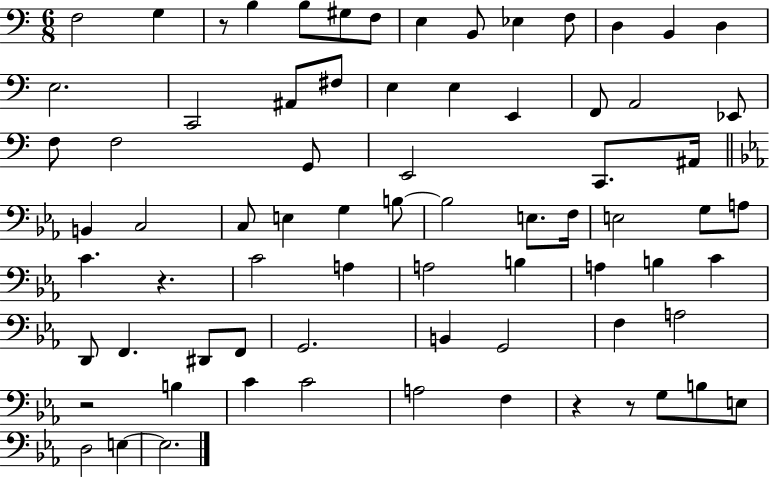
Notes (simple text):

F3/h G3/q R/e B3/q B3/e G#3/e F3/e E3/q B2/e Eb3/q F3/e D3/q B2/q D3/q E3/h. C2/h A#2/e F#3/e E3/q E3/q E2/q F2/e A2/h Eb2/e F3/e F3/h G2/e E2/h C2/e. A#2/s B2/q C3/h C3/e E3/q G3/q B3/e B3/h E3/e. F3/s E3/h G3/e A3/e C4/q. R/q. C4/h A3/q A3/h B3/q A3/q B3/q C4/q D2/e F2/q. D#2/e F2/e G2/h. B2/q G2/h F3/q A3/h R/h B3/q C4/q C4/h A3/h F3/q R/q R/e G3/e B3/e E3/e D3/h E3/q E3/h.